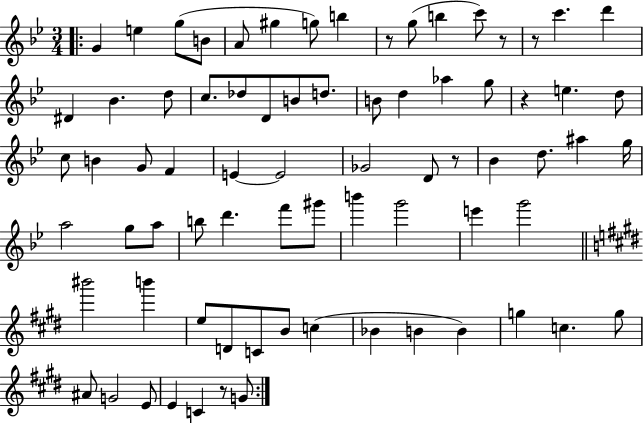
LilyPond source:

{
  \clef treble
  \numericTimeSignature
  \time 3/4
  \key bes \major
  \repeat volta 2 { \bar ".|:" g'4 e''4 g''8( b'8 | a'8 gis''4 g''8) b''4 | r8 g''8( b''4 c'''8) r8 | r8 c'''4. d'''4 | \break dis'4 bes'4. d''8 | c''8. des''8 d'8 b'8 d''8. | b'8 d''4 aes''4 g''8 | r4 e''4. d''8 | \break c''8 b'4 g'8 f'4 | e'4~ e'2 | ges'2 d'8 r8 | bes'4 d''8. ais''4 g''16 | \break a''2 g''8 a''8 | b''8 d'''4. f'''8 gis'''8 | b'''4 g'''2 | e'''4 g'''2 | \break \bar "||" \break \key e \major bis'''2 b'''4 | e''8 d'8 c'8 b'8 c''4( | bes'4 b'4 b'4) | g''4 c''4. g''8 | \break ais'8 g'2 e'8 | e'4 c'4 r8 g'8 | }
}